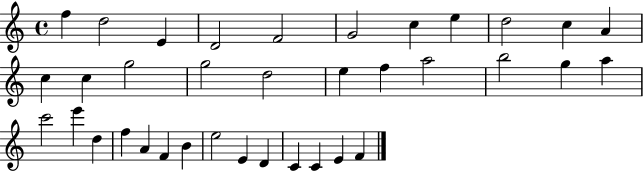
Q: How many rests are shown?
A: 0